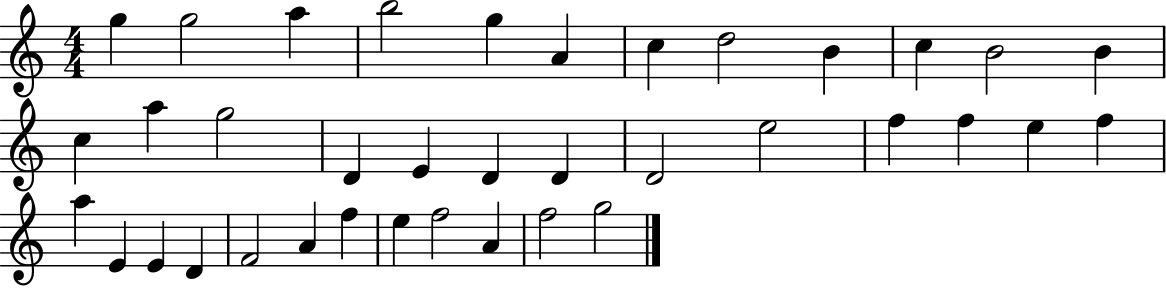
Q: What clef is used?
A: treble